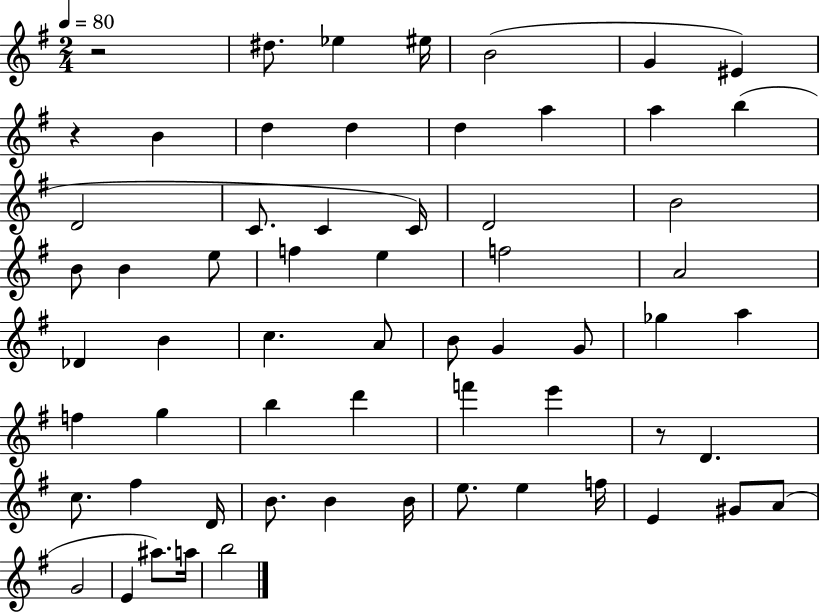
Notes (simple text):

R/h D#5/e. Eb5/q E#5/s B4/h G4/q E#4/q R/q B4/q D5/q D5/q D5/q A5/q A5/q B5/q D4/h C4/e. C4/q C4/s D4/h B4/h B4/e B4/q E5/e F5/q E5/q F5/h A4/h Db4/q B4/q C5/q. A4/e B4/e G4/q G4/e Gb5/q A5/q F5/q G5/q B5/q D6/q F6/q E6/q R/e D4/q. C5/e. F#5/q D4/s B4/e. B4/q B4/s E5/e. E5/q F5/s E4/q G#4/e A4/e G4/h E4/q A#5/e. A5/s B5/h